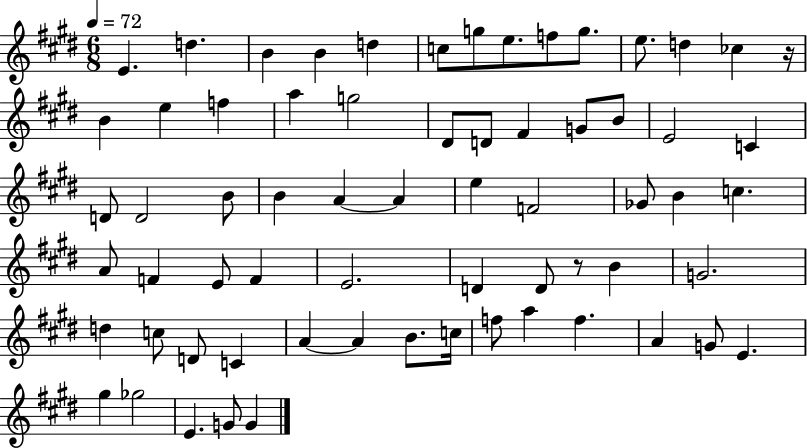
X:1
T:
M:6/8
L:1/8
Q:1/4=72
K:E
E3 =d3 | B2 B2 =d2 | =c =g e3/2 =f =g3/2 | e3/2 =d2 _c2 z/2 |
B2 e2 =f2 | a2 =g4 | D =D F2 =G B | E4 =C2 |
=D =D4 B | B2 A2- A2 | e2 =F4 | _G B2 =c3 |
A =F2 E =F2 | E6 | =D2 =D z B2 | =G6 |
=d2 =c =D =C2 | A2- A2 B3/2 =c/2 | =f a2 =f3 | A2 =G E3 |
g2 _g4 | E3 =G =G2 |]